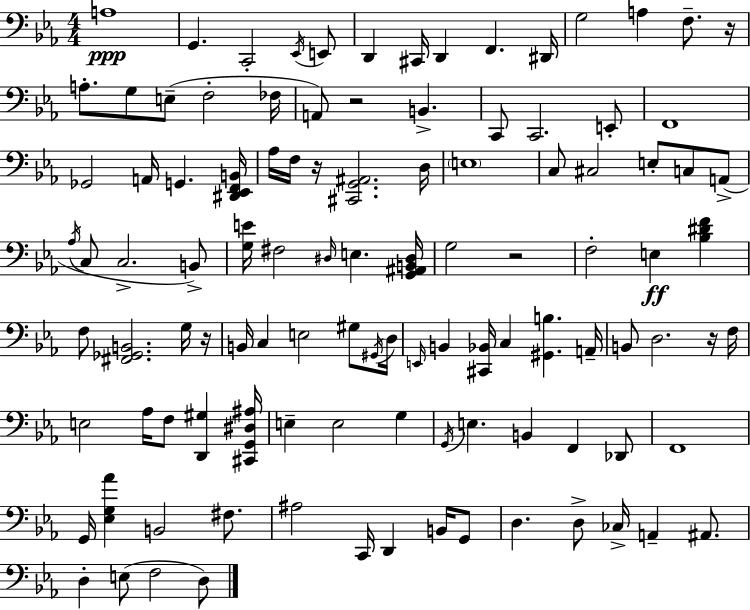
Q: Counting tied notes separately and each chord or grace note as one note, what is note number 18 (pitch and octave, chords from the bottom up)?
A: Fb3